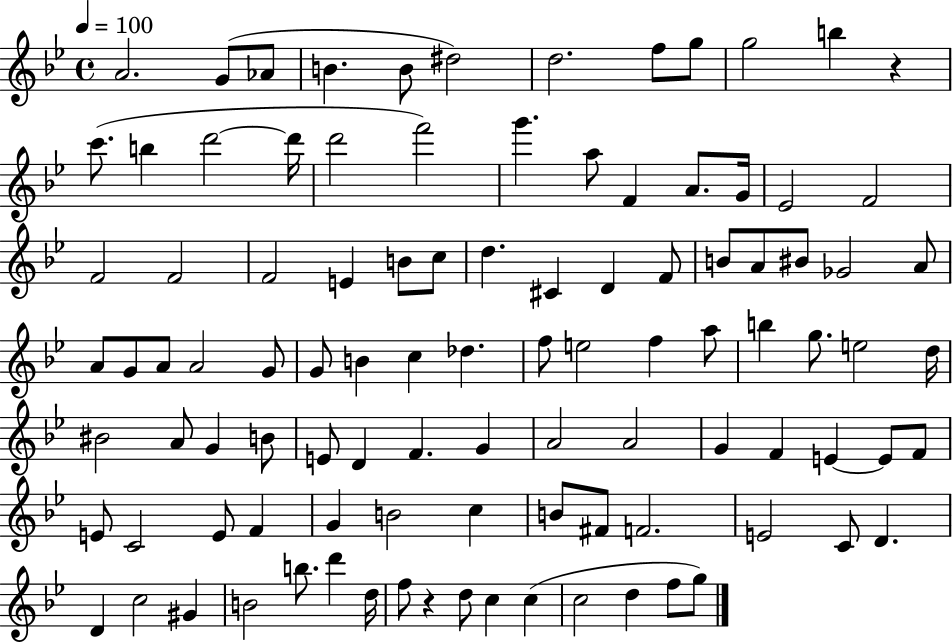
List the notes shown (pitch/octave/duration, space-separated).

A4/h. G4/e Ab4/e B4/q. B4/e D#5/h D5/h. F5/e G5/e G5/h B5/q R/q C6/e. B5/q D6/h D6/s D6/h F6/h G6/q. A5/e F4/q A4/e. G4/s Eb4/h F4/h F4/h F4/h F4/h E4/q B4/e C5/e D5/q. C#4/q D4/q F4/e B4/e A4/e B#4/e Gb4/h A4/e A4/e G4/e A4/e A4/h G4/e G4/e B4/q C5/q Db5/q. F5/e E5/h F5/q A5/e B5/q G5/e. E5/h D5/s B#4/h A4/e G4/q B4/e E4/e D4/q F4/q. G4/q A4/h A4/h G4/q F4/q E4/q E4/e F4/e E4/e C4/h E4/e F4/q G4/q B4/h C5/q B4/e F#4/e F4/h. E4/h C4/e D4/q. D4/q C5/h G#4/q B4/h B5/e. D6/q D5/s F5/e R/q D5/e C5/q C5/q C5/h D5/q F5/e G5/e